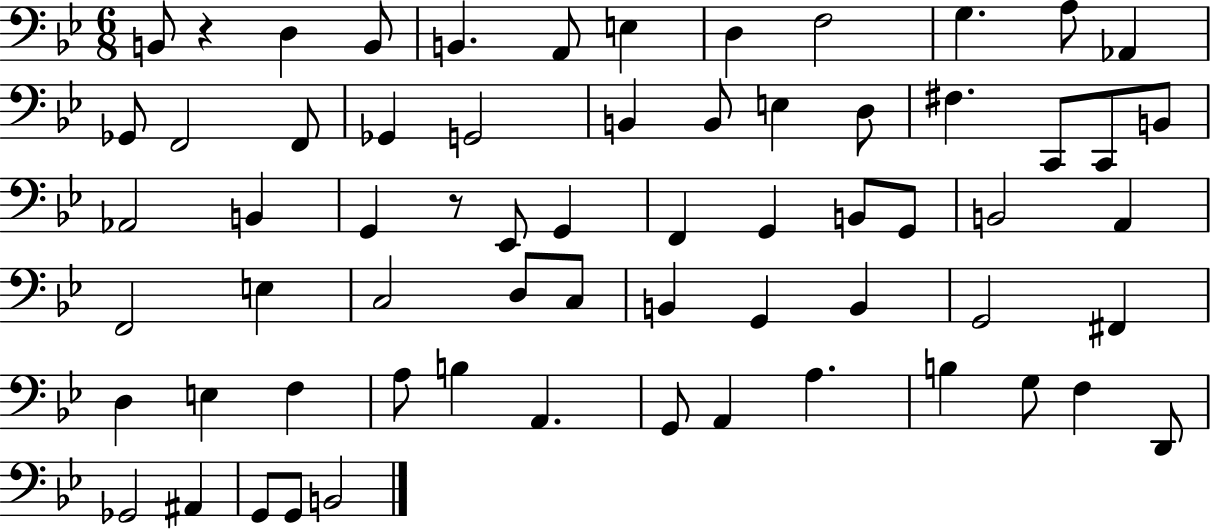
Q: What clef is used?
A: bass